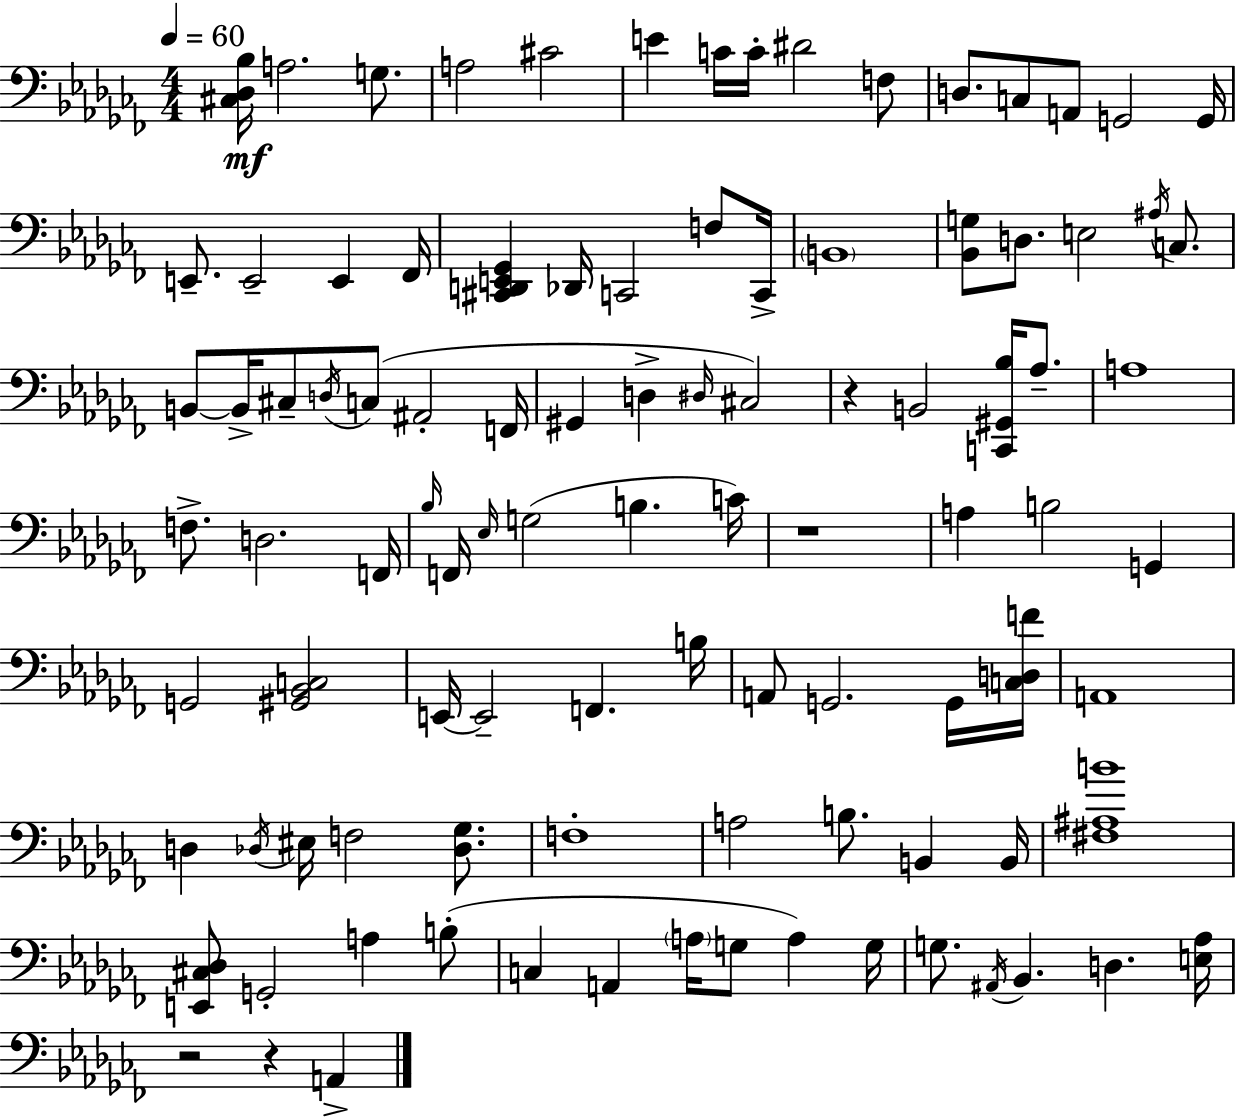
[C#3,Db3,Bb3]/s A3/h. G3/e. A3/h C#4/h E4/q C4/s C4/s D#4/h F3/e D3/e. C3/e A2/e G2/h G2/s E2/e. E2/h E2/q Fb2/s [C#2,D2,E2,Gb2]/q Db2/s C2/h F3/e C2/s B2/w [Bb2,G3]/e D3/e. E3/h {A#3/s} C3/e. B2/e B2/s C#3/e {D3/s} C3/e A#2/h F2/s G#2/q D3/q {D#3/s} C#3/h R/q B2/h [C2,G#2,Bb3]/s Ab3/e. A3/w F3/e. D3/h. F2/s {Bb3/s} F2/s {Eb3/s} G3/h B3/q. C4/s R/w A3/q B3/h G2/q G2/h [G#2,Bb2,C3]/h E2/s E2/h F2/q. B3/s A2/e G2/h. G2/s [C3,D3,F4]/s A2/w D3/q {Db3/s} E#3/s F3/h [Db3,Gb3]/e. F3/w A3/h B3/e. B2/q B2/s [F#3,A#3,B4]/w [E2,C#3,Db3]/e G2/h A3/q B3/e C3/q A2/q A3/s G3/e A3/q G3/s G3/e. {A#2/s} Bb2/q. D3/q. [E3,Ab3]/s R/h R/q A2/q